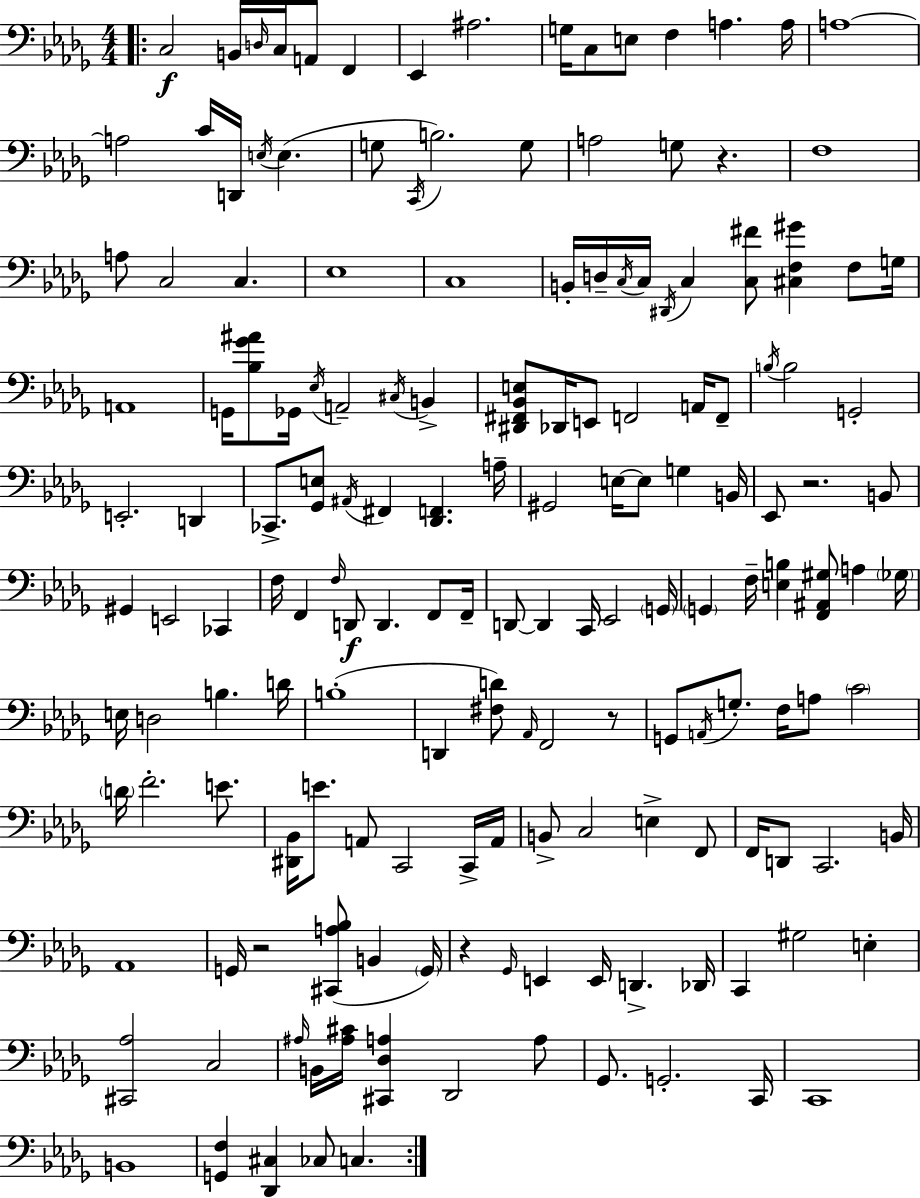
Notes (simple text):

C3/h B2/s {D3/s} C3/s A2/e F2/q Eb2/q A#3/h. G3/s C3/e E3/e F3/q A3/q. A3/s A3/w A3/h C4/s D2/s {E3/s} E3/q. G3/e {C2/s} B3/h. G3/e A3/h G3/e R/q. F3/w A3/e C3/h C3/q. Eb3/w C3/w B2/s D3/s {C3/s} C3/s {D#2/s} C3/q [C3,F#4]/e [C#3,F3,G#4]/q F3/e G3/s A2/w G2/s [Bb3,Gb4,A#4]/e Gb2/s {Eb3/s} A2/h {C#3/s} B2/q [D#2,F#2,Bb2,E3]/e Db2/s E2/e F2/h A2/s F2/e {B3/s} B3/h G2/h E2/h. D2/q Cb2/e. [Gb2,E3]/e {A#2/s} F#2/q [Db2,F2]/q. A3/s G#2/h E3/s E3/e G3/q B2/s Eb2/e R/h. B2/e G#2/q E2/h Cb2/q F3/s F2/q {F3/s} D2/e D2/q. F2/e F2/s D2/e D2/q C2/s Eb2/h G2/s G2/q F3/s [E3,B3]/q [F2,A#2,G#3]/e A3/q Gb3/s E3/s D3/h B3/q. D4/s B3/w D2/q [F#3,D4]/e {Ab2/s} F2/h R/e G2/e {A2/s} G3/e. F3/s A3/e C4/h D4/s F4/h. E4/e. [D#2,Bb2]/s E4/e. A2/e C2/h C2/s A2/s B2/e C3/h E3/q F2/e F2/s D2/e C2/h. B2/s Ab2/w G2/s R/h [C#2,A3,Bb3]/e B2/q G2/s R/q {Gb2/s} E2/q E2/s D2/q. Db2/s C2/q G#3/h E3/q [C#2,Ab3]/h C3/h {A#3/s} B2/s [A#3,C#4]/s [C#2,Db3,A3]/q Db2/h A3/e Gb2/e. G2/h. C2/s C2/w B2/w [G2,F3]/q [Db2,C#3]/q Cb3/e C3/q.